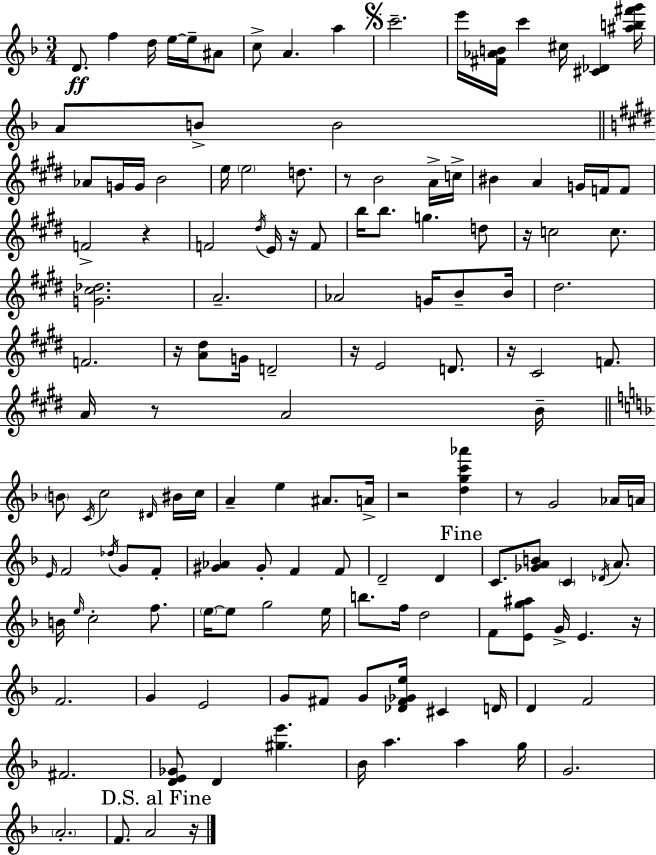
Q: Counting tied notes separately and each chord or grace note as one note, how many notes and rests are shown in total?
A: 143